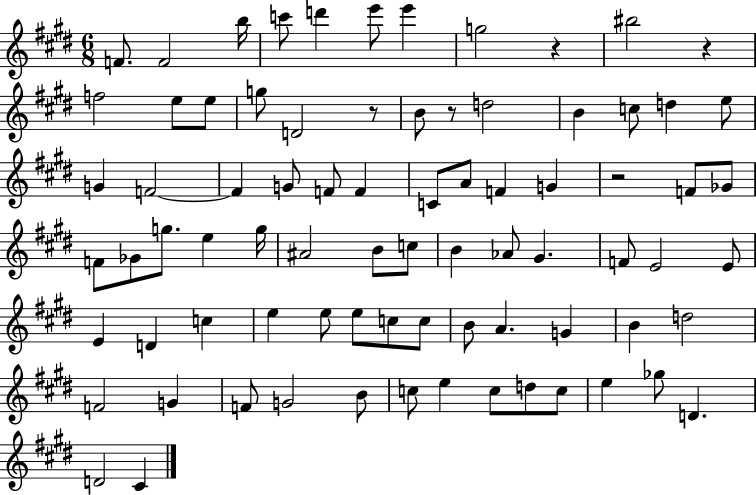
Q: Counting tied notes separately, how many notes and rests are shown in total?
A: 79